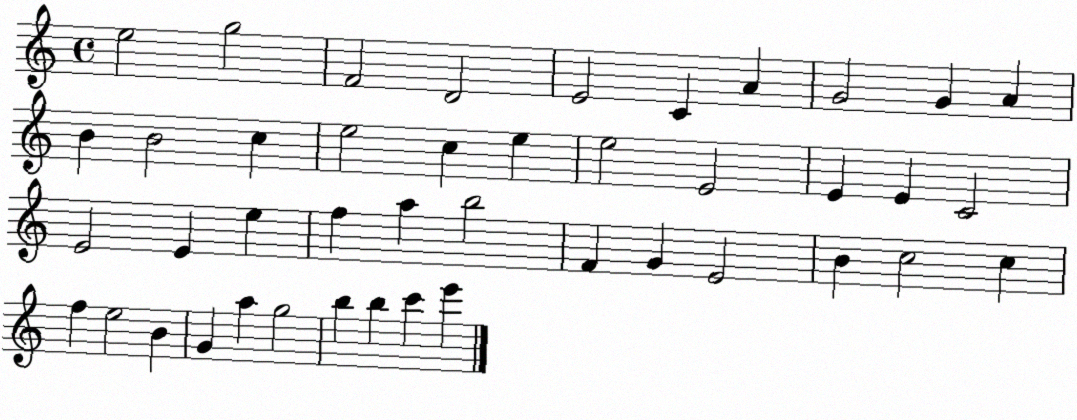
X:1
T:
M:C
L:1/8
K:C
e4 g4 | F4 D4 | E4 C2 A2 | G4 G2 A2 |
B2 B4 c2 | e4 c2 e2 | e4 E4 | E2 E2 C4 |
E4 E2 e2 | f2 a2 b4 | F2 G2 E4 | B2 c4 c2 |
f2 e4 B2 | G2 a2 g4 | b2 b2 c'2 e'2 |]